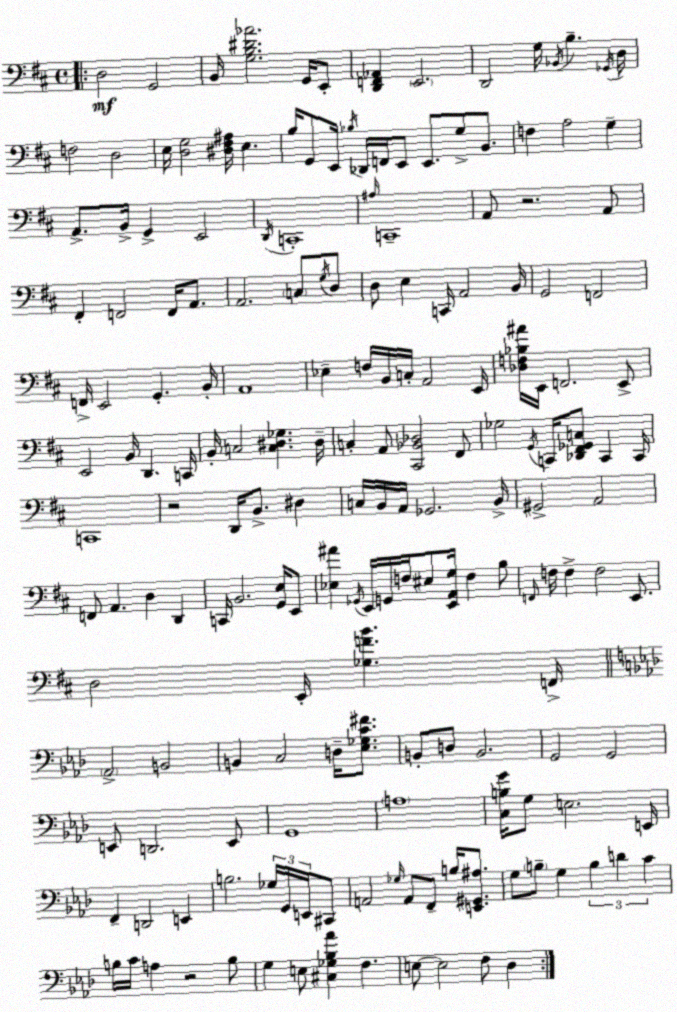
X:1
T:
M:C
L:1/8
K:D clef=bass
|: !mf!D,4 G,,4 | B,,/2 [G,B,^D_A]6 G,,/2 .E,, | [D,,=F,,_A,,]2 E,,6 | D,,4 G,/2 {/_B,,/2} !tenuto!=B,3 {/_G,,/2} D,/2 |
=F,4 D,4 | E,/2 [D,G,]4 [^D,F,^A,]/2 E,3 | B,/2 G,, E,,/2 {/_B,/2} _D,,/2 =F,,/2 E,, E,,3/2 !accent!G, =B,,3/2 | =F,2 A,4 !tenuto!G,2 |
!accent!A,,3/2 !accent!B,,/2 !accent!G,,2 E,,4 | {/D,,/2} .=C,,8 | {^A,/2} !tenuto!=C,,8 | A,, z6 A,, |
.F,,2 =F,,4 =F,,/2 A,,3/2 | A,,6 =C, {/G,/2} D, | D, E,2 =C,,/2 A,,4 B,,/2 | G,,4 =F,,4 |
!accent!=F,,/2 E,,4 .G,,3 .B,,/2 | A,,8 | !tenuto!_E,2 =F,/2 B,,/2 .=C,/2 A,,4 =E,,/2 | [_D,=F,_B,^A]/2 E,,/2 =F,,6 !accent!E,, |
E,,4 B,,/2 D,,3 =C,,/2 | .B,,/2 =C,4 [=C,^D,_G,]3 !tenuto!^D,/2 | .=C,2 A,, [^C,,_B,,_D,]4 F,, | _G,4 {/=G,,/2} =C,,/2 [_D,,F,,_G,,=C,] =C,,2 =C,,/2 |
=C,,8 | z4 D,,/2 !accent!B,,3/2 ^D,2 | =C,/2 B,,/2 A,,/2 _G,,6 !accent!B,,/2 | !accent!^G,,4 A,,4 |
=F,, A,,3 D,2 D,,2 | =C,,/2 B,,6 [G,,E,]/2 E,, | [_E,^A]2 {/_G,,/2} =E,,/2 =G,,/2 =F,/2 ^E, [=E,,=A,,=G,]/2 =F,2 B, | {=F,,/2} =F,/2 !accent!=F,2 =F,4 E,,3/2 |
D,4 .E,,/2 [_G,=FB]3 !accent!=F,,/2 ||
K:Ab clef=bass
!accent!A,,4 =B,,4 | =B,,2 C,4 !tenuto!=D,/2 [E,_G,C^F]3/2 | .=B,, =D, =B,,6 | G,,4 G,,4 |
=E,, =D,,6 =E,, | G,,8 | =A,8 | [C,=B,G]/2 G, =E,6 =E,,/2 |
!tenuto!F,,2 =D,,4 =E,,2 | =B,6 (3_G,/2 =G,,/2 =E,,/2 ^C,, | =A,,4 {_G,/2} =A,, !tenuto!F,, =B,/2 [=E,,^G,,^A,]3/2 | G, !tenuto!=B, G,2 (3=B,2 =D2 C2 |
=B,/2 C/2 =A,2 z4 =B, | G,2 =E, [^C,_G,B,A]2 F,3 | =E,- =E,4 F, D,2 :|